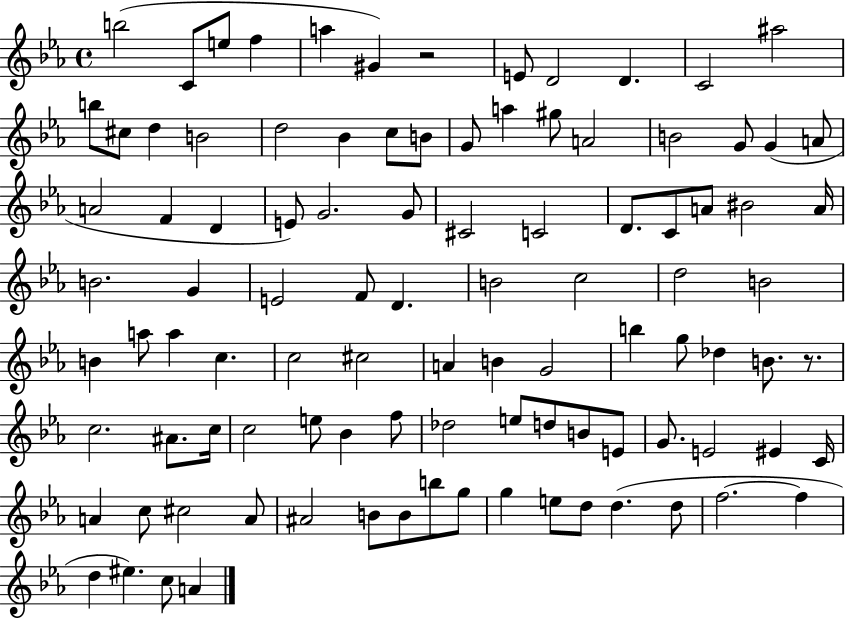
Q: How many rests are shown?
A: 2